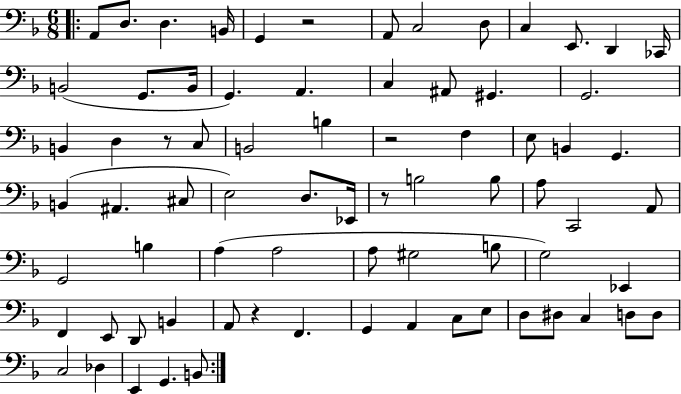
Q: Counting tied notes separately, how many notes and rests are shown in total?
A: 75